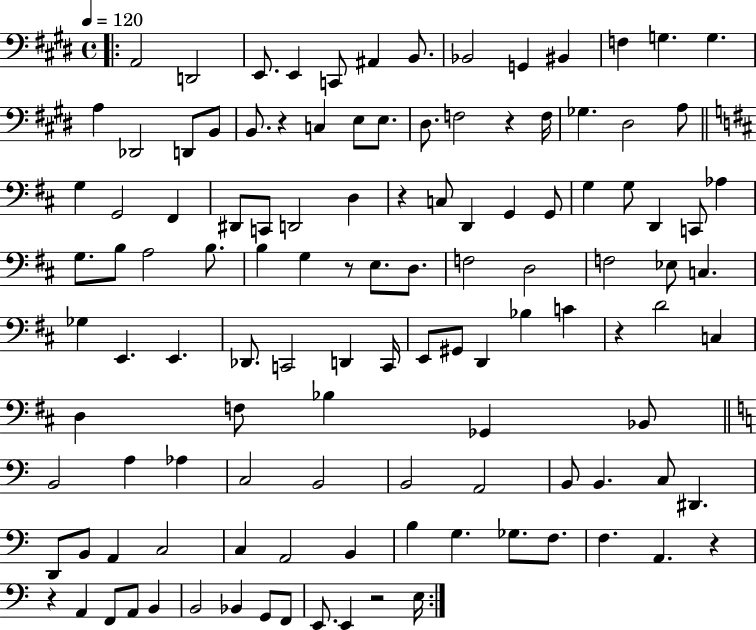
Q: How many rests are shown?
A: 8